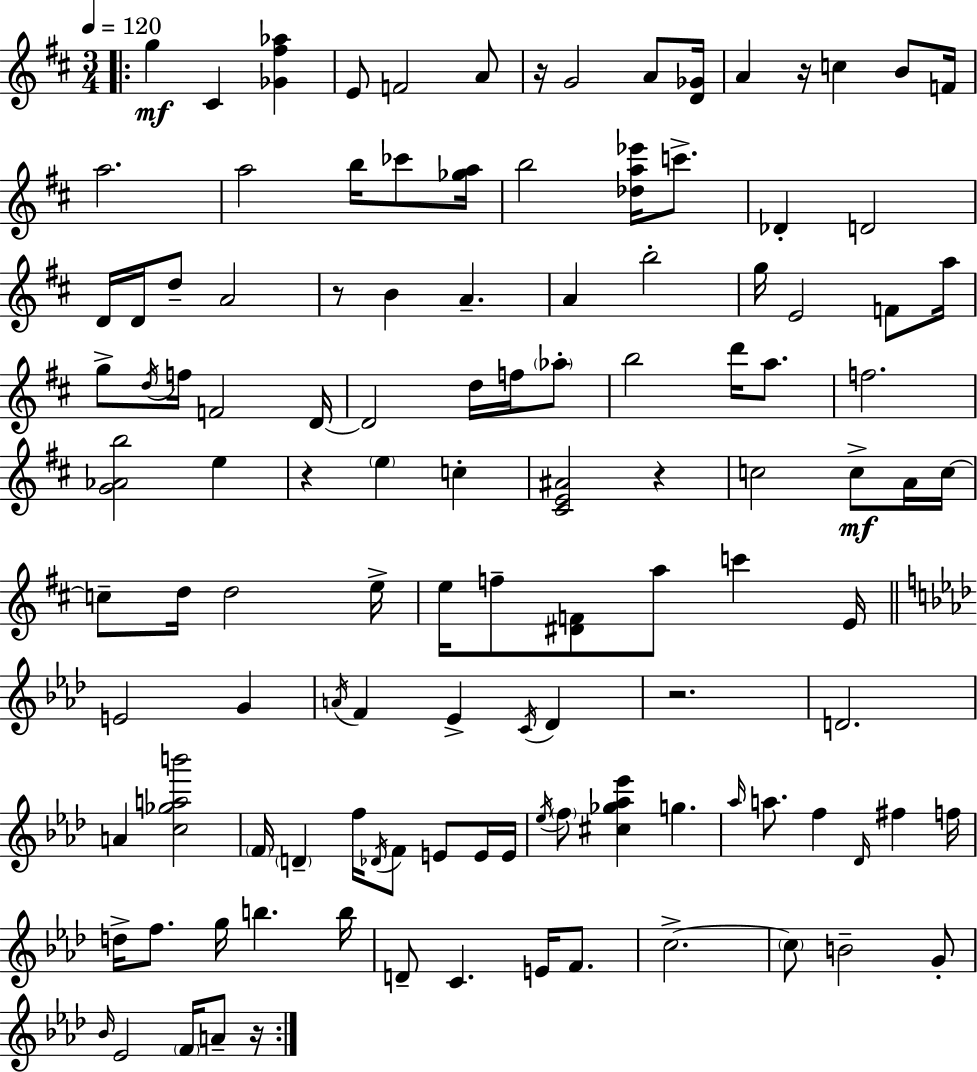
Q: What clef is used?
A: treble